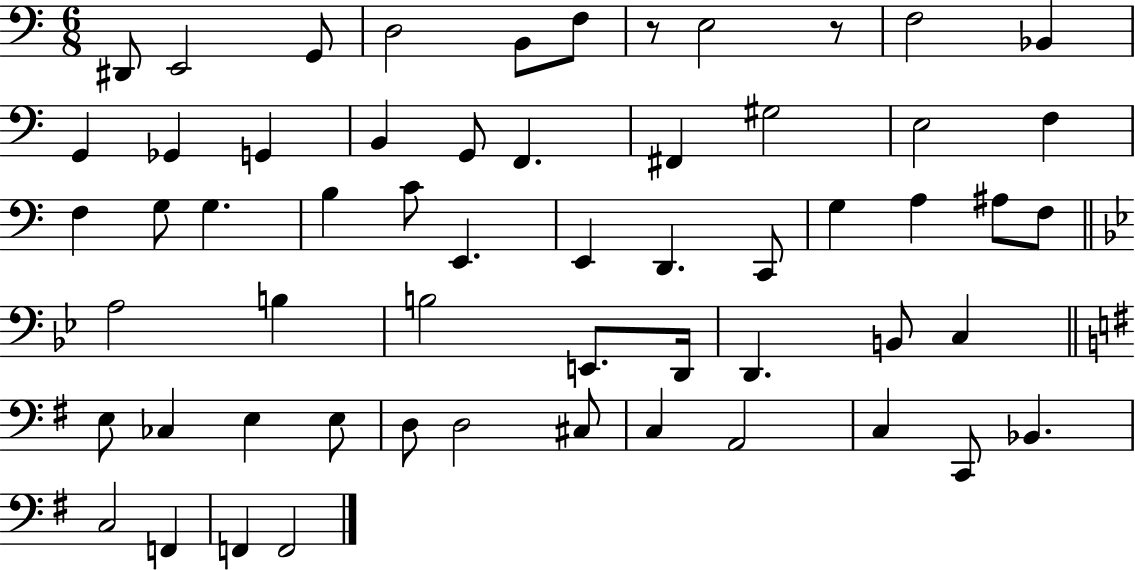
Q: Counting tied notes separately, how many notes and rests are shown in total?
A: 58